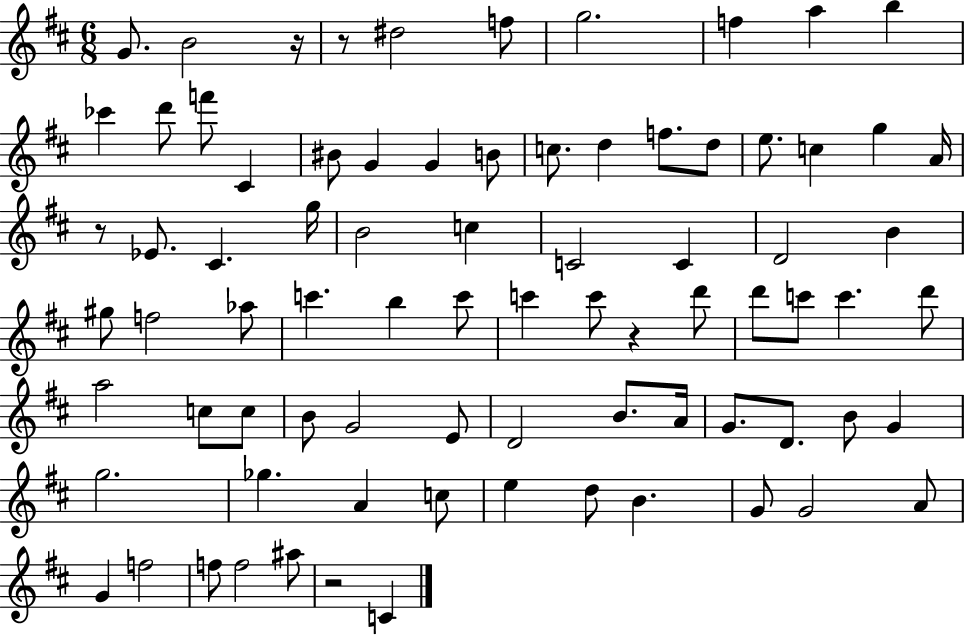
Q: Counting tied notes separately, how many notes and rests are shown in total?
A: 80